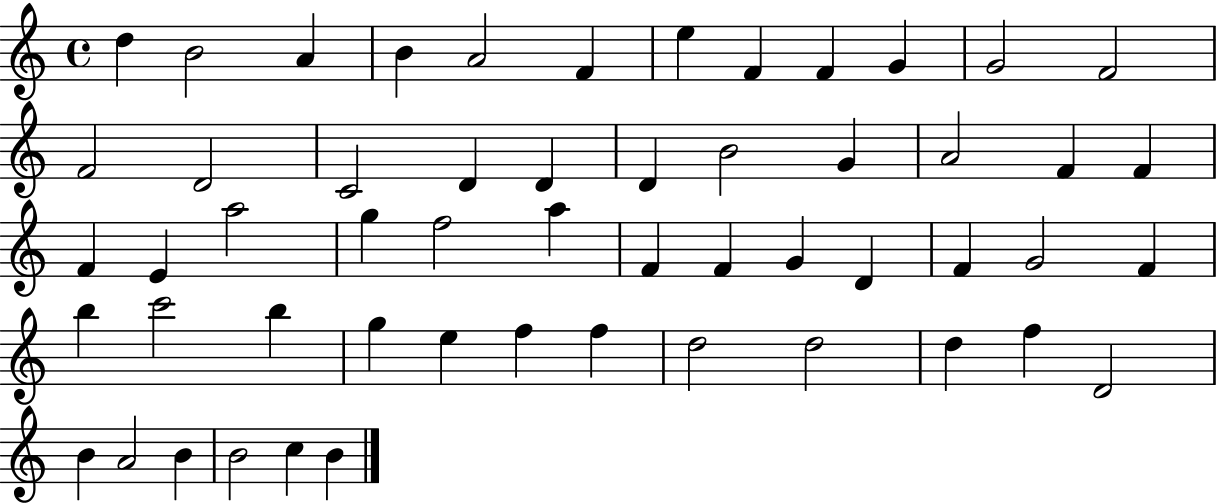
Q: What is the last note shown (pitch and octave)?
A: B4